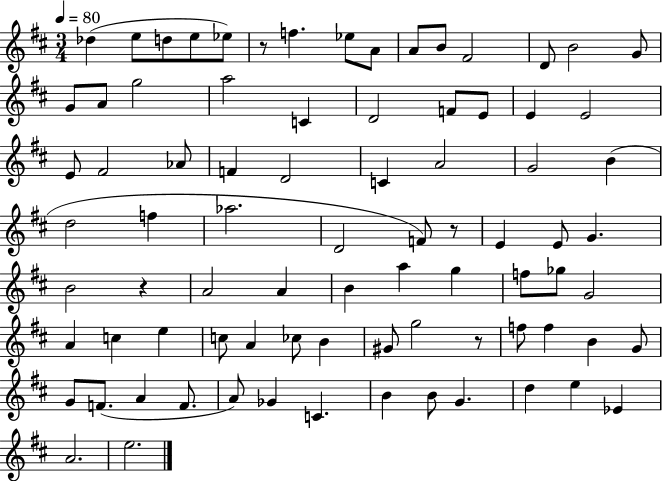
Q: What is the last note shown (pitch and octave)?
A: E5